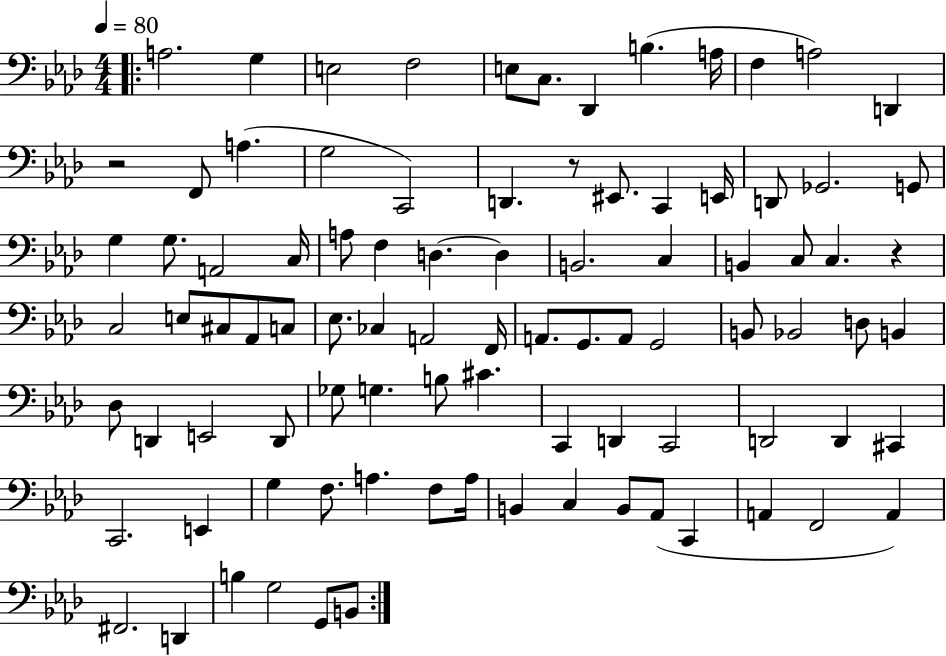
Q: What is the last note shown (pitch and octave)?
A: B2